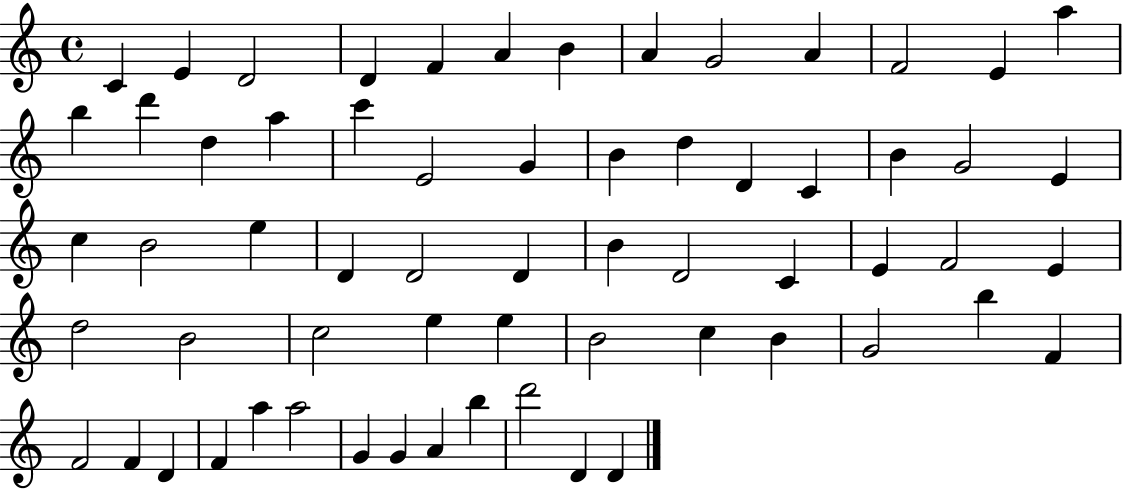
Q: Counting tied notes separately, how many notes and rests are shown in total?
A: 63